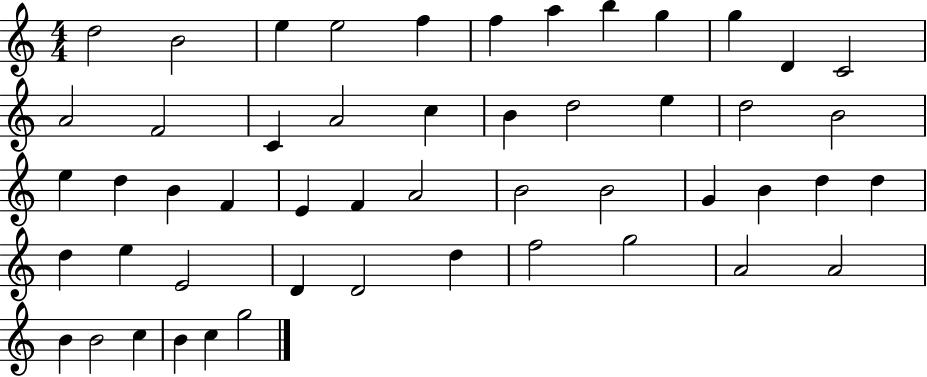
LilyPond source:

{
  \clef treble
  \numericTimeSignature
  \time 4/4
  \key c \major
  d''2 b'2 | e''4 e''2 f''4 | f''4 a''4 b''4 g''4 | g''4 d'4 c'2 | \break a'2 f'2 | c'4 a'2 c''4 | b'4 d''2 e''4 | d''2 b'2 | \break e''4 d''4 b'4 f'4 | e'4 f'4 a'2 | b'2 b'2 | g'4 b'4 d''4 d''4 | \break d''4 e''4 e'2 | d'4 d'2 d''4 | f''2 g''2 | a'2 a'2 | \break b'4 b'2 c''4 | b'4 c''4 g''2 | \bar "|."
}